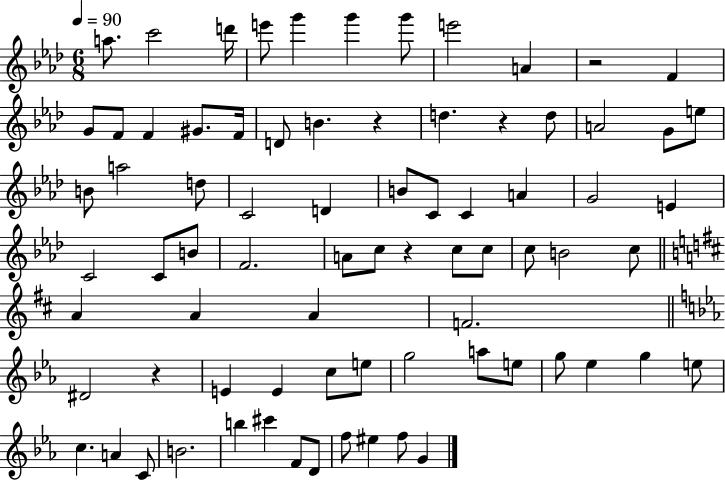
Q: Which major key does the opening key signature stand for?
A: Ab major